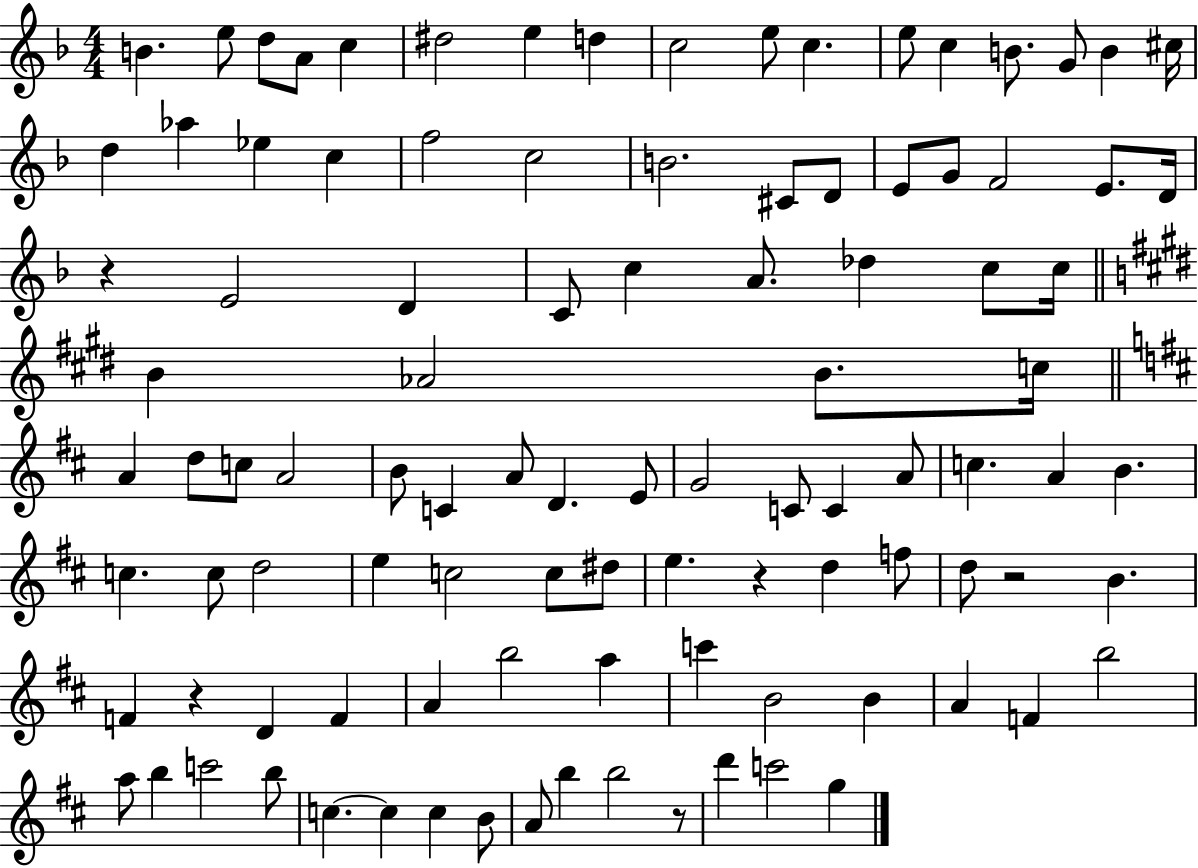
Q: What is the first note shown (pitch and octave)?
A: B4